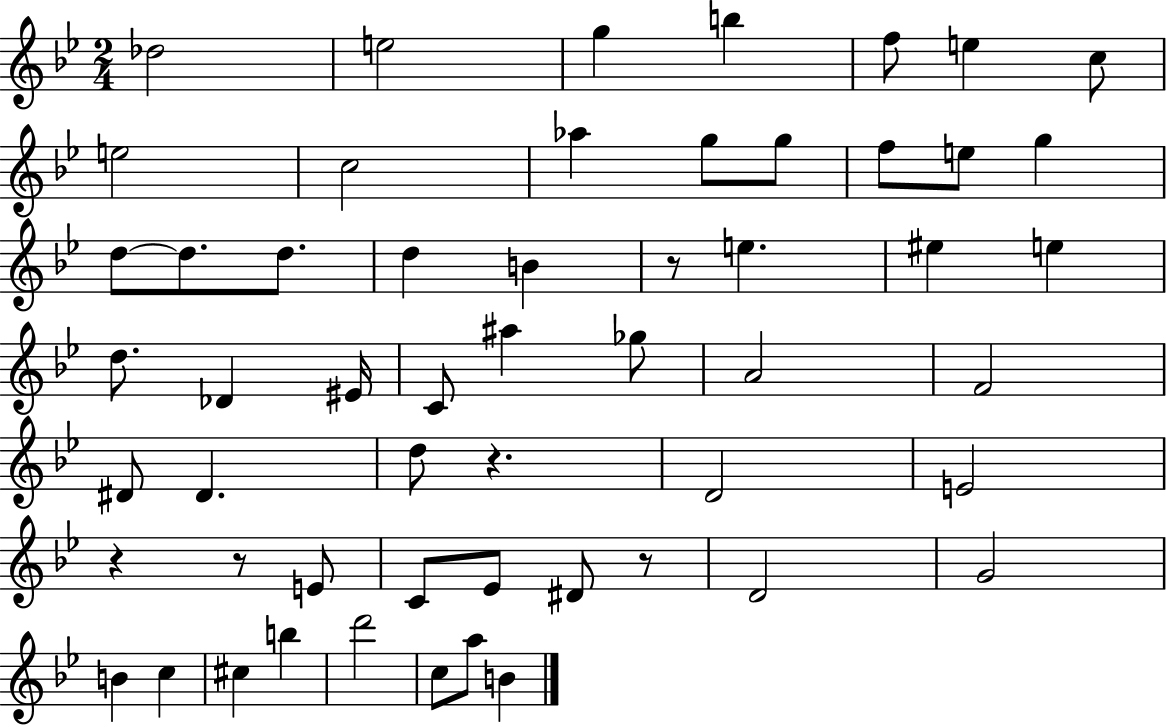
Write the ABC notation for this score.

X:1
T:
M:2/4
L:1/8
K:Bb
_d4 | =e4 | g2 =b2 | f =e2 c |
=e4 | c4 | _a2 g g | f =e g2 |
d- d3/2 d3/2 | d2 =B2 | z =e3 | ^e2 =e2 |
d3/2 _D2 ^E/2 | C ^a2 _g | A4 | F4 |
^D ^D3 | d z3 | D4 | =E4 |
z2 z =E | C E ^D z | D4 | G4 |
=B2 c2 | ^c2 =b2 | d'4 | c a =B2 |]